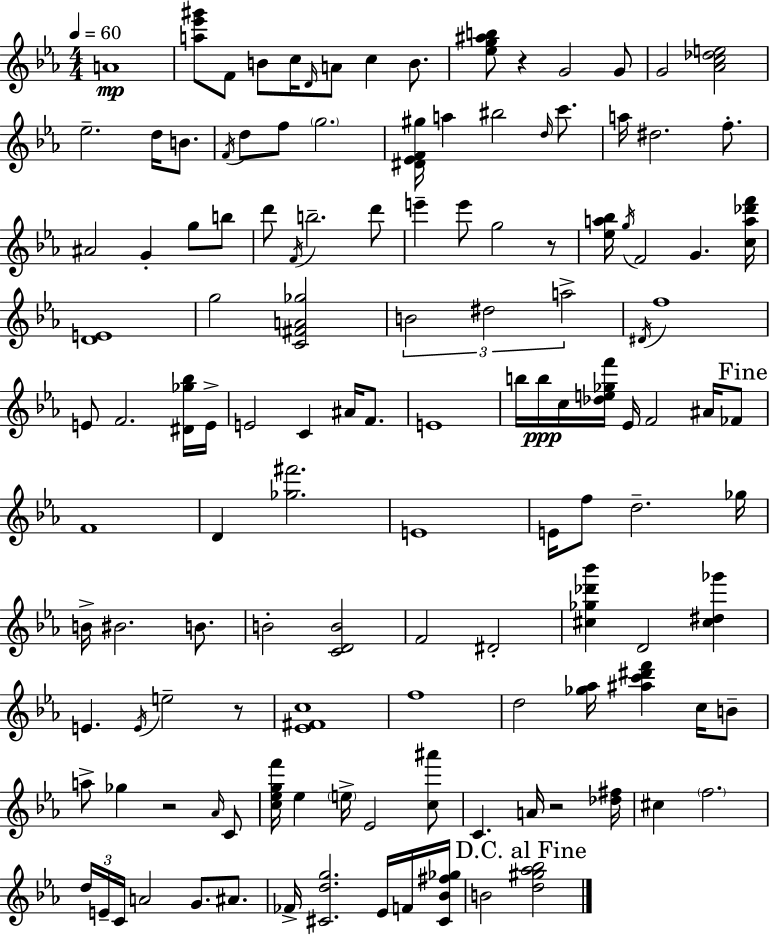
A4/w [A5,Eb6,G#6]/e F4/e B4/e C5/s {D4/s} A4/e C5/q B4/e. [Eb5,G5,A#5,B5]/e R/q G4/h G4/e G4/h [Ab4,C5,Db5,E5]/h Eb5/h. D5/s B4/e. {F4/s} D5/e F5/e G5/h. [D#4,Eb4,F4,G#5]/s A5/q B#5/h {D5/s} C6/e. A5/s D#5/h. F5/e. A#4/h G4/q G5/e B5/e D6/e {F4/s} B5/h. D6/e E6/q E6/e G5/h R/e [Eb5,A5,Bb5]/s {G5/s} F4/h G4/q. [C5,A5,Db6,F6]/s [D4,E4]/w G5/h [C4,F#4,A4,Gb5]/h 3(B4/h D#5/h A5/h) {D#4/s} F5/w E4/e F4/h. [D#4,Gb5,Bb5]/s E4/s E4/h C4/q A#4/s F4/e. E4/w B5/s B5/s C5/s [Db5,E5,Gb5,F6]/s Eb4/s F4/h A#4/s Fb4/e F4/w D4/q [Gb5,F#6]/h. E4/w E4/s F5/e D5/h. Gb5/s B4/s B#4/h. B4/e. B4/h [C4,D4,B4]/h F4/h D#4/h [C#5,Gb5,Db6,Bb6]/q D4/h [C#5,D#5,Gb6]/q E4/q. {E4/s} E5/h R/e [Eb4,F#4,C5]/w F5/w D5/h [Gb5,Ab5]/s [A#5,C6,D#6,F6]/q C5/s B4/e A5/e Gb5/q R/h {Ab4/s} C4/e [C5,Eb5,G5,F6]/s Eb5/q E5/s Eb4/h [C5,A#6]/e C4/q. A4/s R/h [Db5,F#5]/s C#5/q F5/h. 3(D5/s E4/s C4/s) A4/h G4/e. A#4/e. Fb4/s [C#4,D5,G5]/h. Eb4/s F4/s [C#4,Bb4,F#5,Gb5]/s B4/h [D5,G#5,Ab5,Bb5]/h